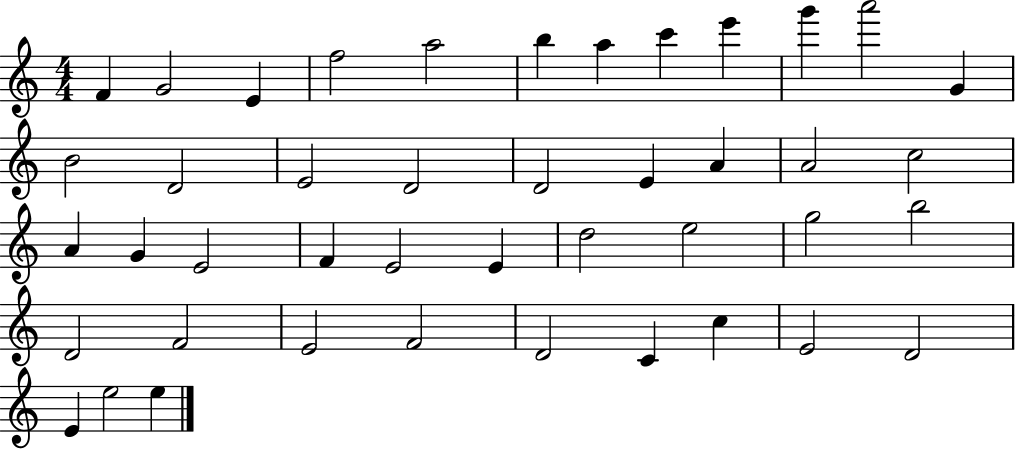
F4/q G4/h E4/q F5/h A5/h B5/q A5/q C6/q E6/q G6/q A6/h G4/q B4/h D4/h E4/h D4/h D4/h E4/q A4/q A4/h C5/h A4/q G4/q E4/h F4/q E4/h E4/q D5/h E5/h G5/h B5/h D4/h F4/h E4/h F4/h D4/h C4/q C5/q E4/h D4/h E4/q E5/h E5/q